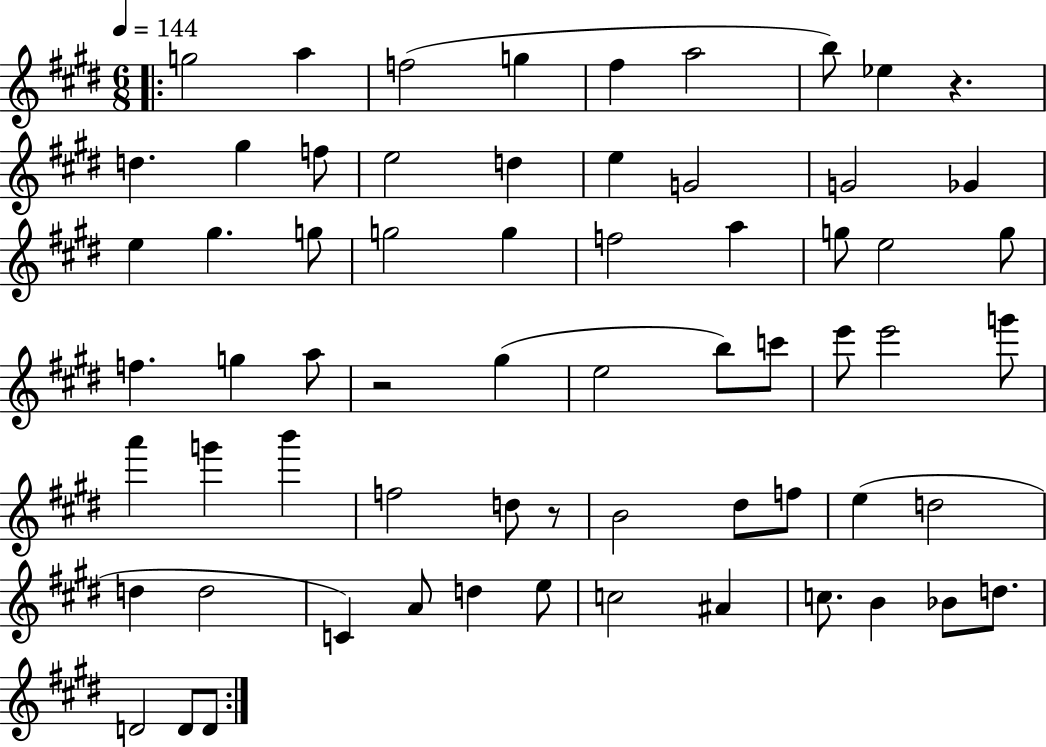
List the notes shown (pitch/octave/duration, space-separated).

G5/h A5/q F5/h G5/q F#5/q A5/h B5/e Eb5/q R/q. D5/q. G#5/q F5/e E5/h D5/q E5/q G4/h G4/h Gb4/q E5/q G#5/q. G5/e G5/h G5/q F5/h A5/q G5/e E5/h G5/e F5/q. G5/q A5/e R/h G#5/q E5/h B5/e C6/e E6/e E6/h G6/e A6/q G6/q B6/q F5/h D5/e R/e B4/h D#5/e F5/e E5/q D5/h D5/q D5/h C4/q A4/e D5/q E5/e C5/h A#4/q C5/e. B4/q Bb4/e D5/e. D4/h D4/e D4/e